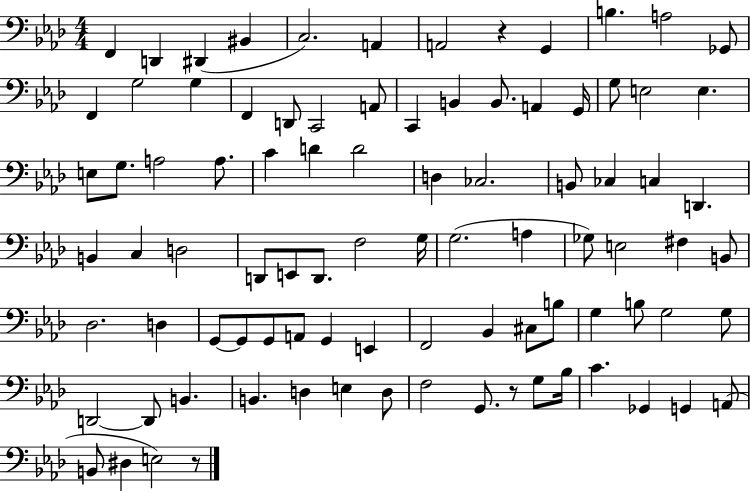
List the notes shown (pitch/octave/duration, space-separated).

F2/q D2/q D#2/q B#2/q C3/h. A2/q A2/h R/q G2/q B3/q. A3/h Gb2/e F2/q G3/h G3/q F2/q D2/e C2/h A2/e C2/q B2/q B2/e. A2/q G2/s G3/e E3/h E3/q. E3/e G3/e. A3/h A3/e. C4/q D4/q D4/h D3/q Cb3/h. B2/e Cb3/q C3/q D2/q. B2/q C3/q D3/h D2/e E2/e D2/e. F3/h G3/s G3/h. A3/q Gb3/e E3/h F#3/q B2/e Db3/h. D3/q G2/e G2/e G2/e A2/e G2/q E2/q F2/h Bb2/q C#3/e B3/e G3/q B3/e G3/h G3/e D2/h D2/e B2/q. B2/q. D3/q E3/q D3/e F3/h G2/e. R/e G3/e Bb3/s C4/q. Gb2/q G2/q A2/e B2/e D#3/q E3/h R/e